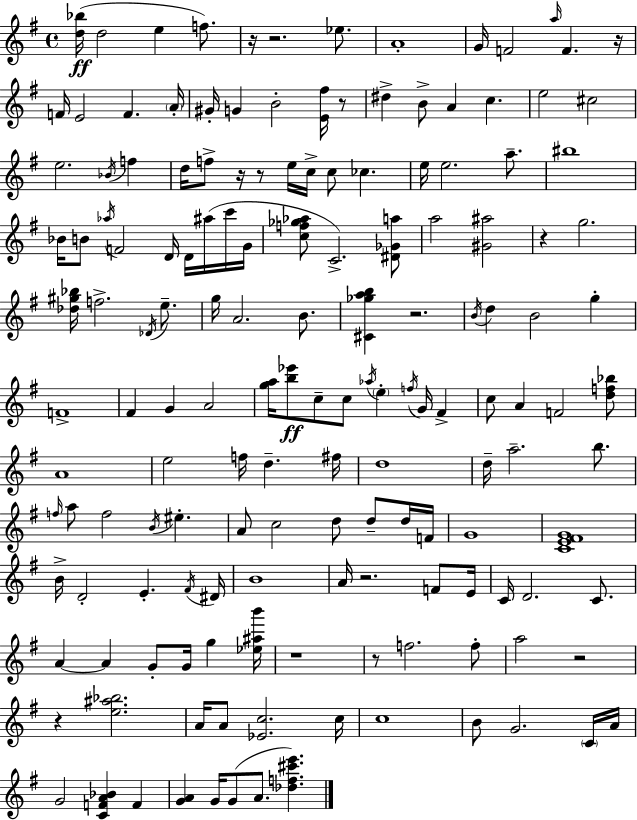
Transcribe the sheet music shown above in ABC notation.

X:1
T:
M:C
L:1/8
K:Em
(!ff![d_b]/2 d4 e2 =f3/2) | z/2 z6 _e3/2 | .A8 | G/2 =F4 {a/2} =F3 z/2 |
=F/2 E4 =F3 .A/2 | .^G/2 =G2 .B4 [Ef]/2 z | !accent!^d2 !accent!B A2 c3 | e4 ^c4 |
e6 {/_B/2} =f2 | d/2 !accent!=f z/2 z e/2 !accent!c/2 c _c3 | e/2 e6 !tenuto!a3/2 | ^b8 |
_B/2 =B {/_a/2} =F4 D/2 D/2 (^a/2 c'/2 G/2 | [c=f_g_a] !accent!C6) [^D_G=a] | a4 [^G^a]4 | z2 g6 |
[_d^g_b]/2 !accent!=f6 {/_D/2} !tenuto!e3/2 | g/2 A6 B3/2 | [^C_gab]2 z6 | {/B/2} d2 B4 .g2 |
!accent!=F8 | F2 G2 A4 | [ga]/2 !ff![b_e'] !tenuto!c c {/_a/2} .=e2 {/=f/2} G/2 !accent!^F2 | c A2 =F4 [d=f_b] |
A8 | e4 =f/2 !tenuto!d3 ^f/2 | d8 | !tenuto!d/2 !tenuto!a6 b3/2 |
{=f/2} a =f4 {/B/2} .^e3 | A c4 d !tenuto!d d/2 =F/2 | G8 | [CEFG]8 |
!accent!B/2 .D4 .E3 {/F/2} ^D/2 | B8 | A/2 z6 =F E/2 | C/2 D6 C3/2 |
A2- A2 .G G/2 g2 [_e^ab']/2 | z8 | z =f6 .=f | a4 z4 |
z2 [e^a_b]6 | A/2 A [_Ec]6 c/2 | c8 | B G6 C/2 A/2 |
G4 [C=FA_B]2 =F2 | [GA]2 G/2 (G A3/2 [_d=f^c'e']3) |]